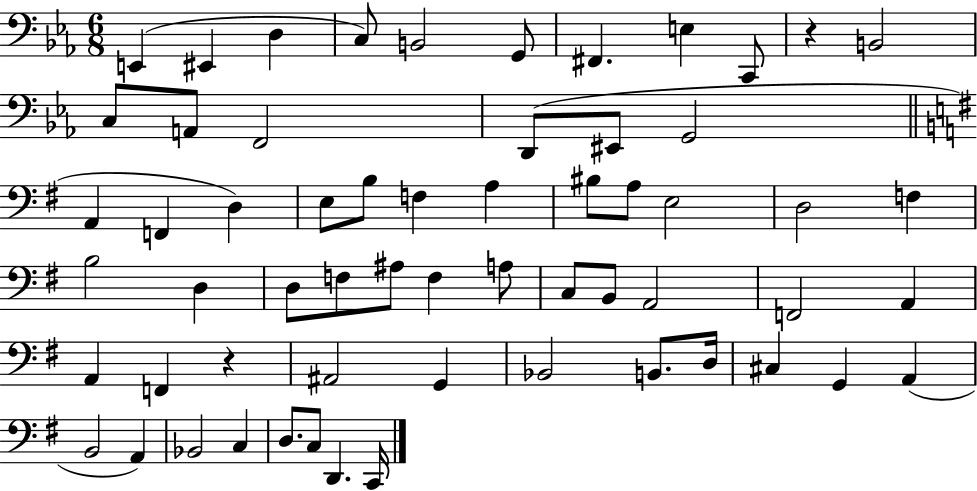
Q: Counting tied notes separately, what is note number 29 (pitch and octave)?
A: B3